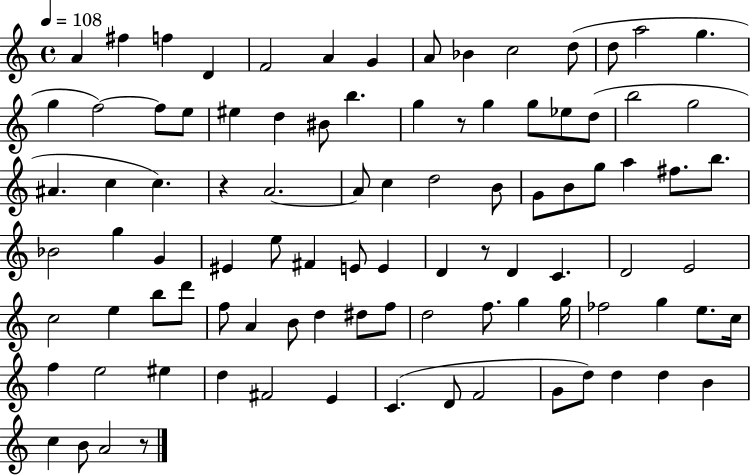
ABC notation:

X:1
T:
M:C
L:1/8
Q:1/4=108
K:C
A2 ^f2 =f2 D2 | F4 A2 G2 | A _B2 c4 (d | d a4 g3 |
g2 f4-) f e | ^e2 d2 ^B =b3 | g2 z g2 g _e (d | b4 g4 |
^A3 c2 c3) | z2 A6- | A c2 d4 B | G B g a2 ^f3/2 b3/2 |
_B4 g2 G2 | ^E2 =e ^F2 =E =E2 | D2 z D2 C3 | D4 E4 |
c4 e2 b d' | f A2 B d2 ^d f | d4 f3/2 g2 g/2 | _f4 g2 e3/2 c/2 |
f2 e4 ^e2 | d2 ^F4 E2 | (C3 D F4 | G d) d2 d2 B2 |
c2 B A4 z |]